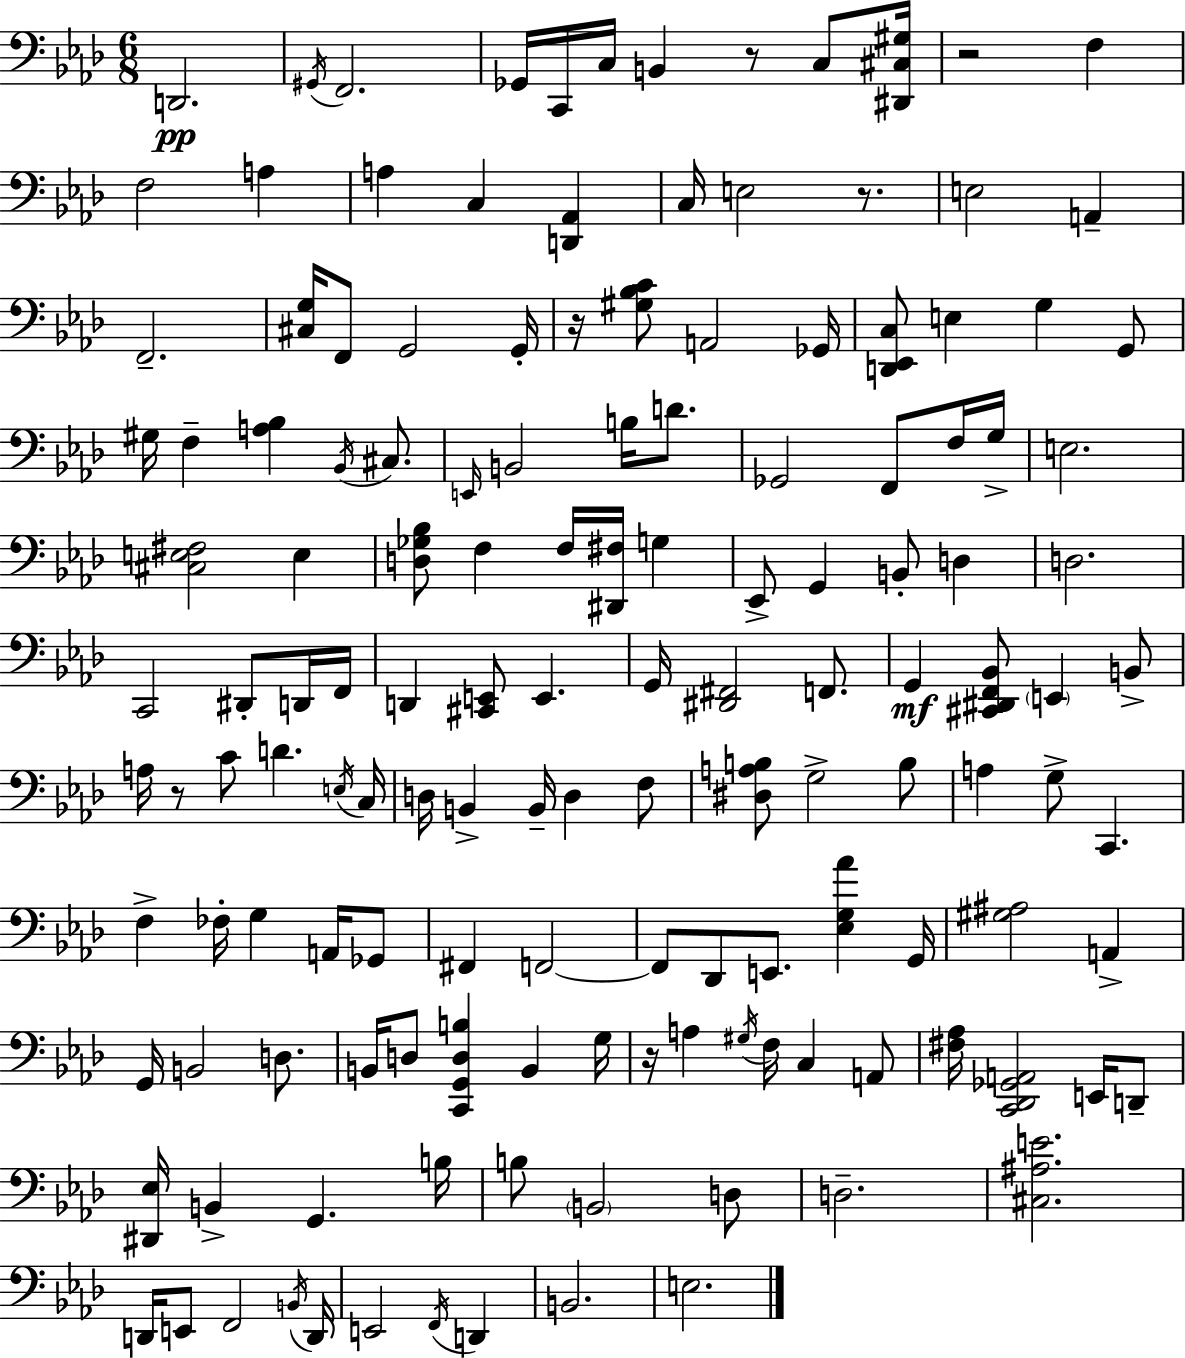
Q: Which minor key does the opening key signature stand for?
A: F minor